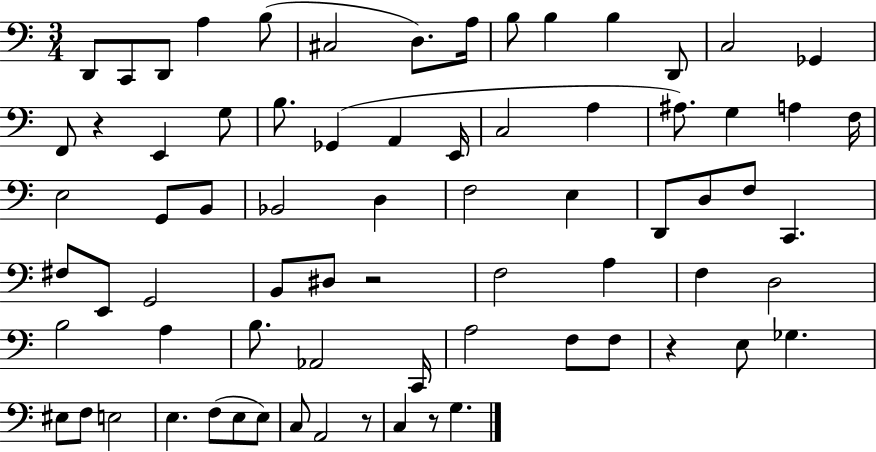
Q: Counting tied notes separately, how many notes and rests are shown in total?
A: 73